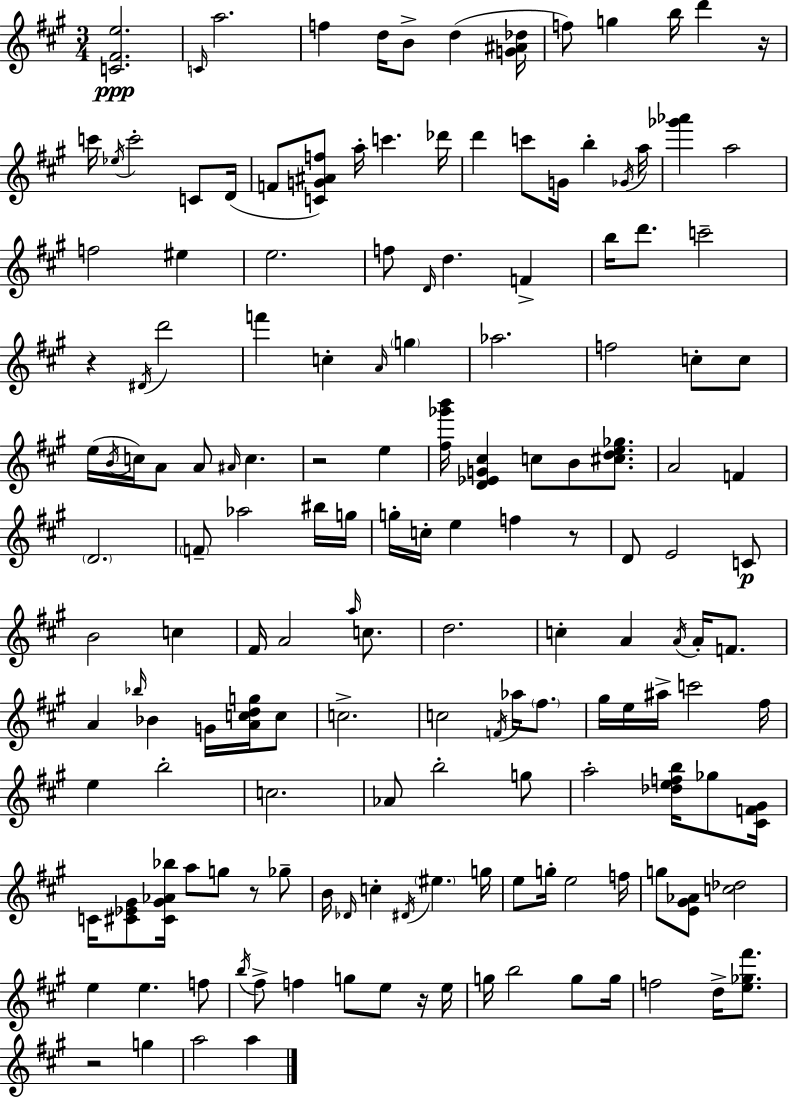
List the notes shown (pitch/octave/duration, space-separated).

[C4,F#4,E5]/h. {C4/s} A5/h. F5/q D5/s B4/e D5/q [G4,A#4,Db5]/s F5/e G5/q B5/s D6/q R/s C6/s {Eb5/s} C6/h C4/e D4/s F4/e [C4,G4,A#4,F5]/e A5/s C6/q. Db6/s D6/q C6/e G4/s B5/q {Gb4/s} A5/s [Gb6,Ab6]/q A5/h F5/h E#5/q E5/h. F5/e {D4/s} D5/q. F4/q B5/s D6/e. C6/h R/q {D#4/s} D6/h F6/q C5/q {A4/s} G5/q Ab5/h. F5/h C5/e C5/e E5/s {B4/s} C5/s A4/e A4/e {A#4/s} C5/q. R/h E5/q [F#5,Gb6,B6]/s [D4,Eb4,G4,C#5]/q C5/e B4/e [C#5,D5,E5,Gb5]/e. A4/h F4/q D4/h. F4/e Ab5/h B#5/s G5/s G5/s C5/s E5/q F5/q R/e D4/e E4/h C4/e B4/h C5/q F#4/s A4/h {A5/s} C5/e. D5/h. C5/q A4/q {A4/s} A4/s F4/e. A4/q {Bb5/s} Bb4/q G4/s [A4,C5,D5,G5]/s C5/e C5/h. C5/h {F4/s} Ab5/s F#5/e. G#5/s E5/s A#5/s C6/h F#5/s E5/q B5/h C5/h. Ab4/e B5/h G5/e A5/h [Db5,E5,F5,B5]/s Gb5/e [C#4,F4,G#4]/s C4/s [C#4,Eb4,G#4]/e [C#4,G#4,Ab4,Bb5]/s A5/e G5/e R/e Gb5/e B4/s {Db4/s} C5/q {D#4/s} E#5/q. G5/s E5/e G5/s E5/h F5/s G5/e [E4,G#4,Ab4]/e [C5,Db5]/h E5/q E5/q. F5/e {B5/s} F#5/e F5/q G5/e E5/e R/s E5/s G5/s B5/h G5/e G5/s F5/h D5/s [E5,Gb5,F#6]/e. R/h G5/q A5/h A5/q